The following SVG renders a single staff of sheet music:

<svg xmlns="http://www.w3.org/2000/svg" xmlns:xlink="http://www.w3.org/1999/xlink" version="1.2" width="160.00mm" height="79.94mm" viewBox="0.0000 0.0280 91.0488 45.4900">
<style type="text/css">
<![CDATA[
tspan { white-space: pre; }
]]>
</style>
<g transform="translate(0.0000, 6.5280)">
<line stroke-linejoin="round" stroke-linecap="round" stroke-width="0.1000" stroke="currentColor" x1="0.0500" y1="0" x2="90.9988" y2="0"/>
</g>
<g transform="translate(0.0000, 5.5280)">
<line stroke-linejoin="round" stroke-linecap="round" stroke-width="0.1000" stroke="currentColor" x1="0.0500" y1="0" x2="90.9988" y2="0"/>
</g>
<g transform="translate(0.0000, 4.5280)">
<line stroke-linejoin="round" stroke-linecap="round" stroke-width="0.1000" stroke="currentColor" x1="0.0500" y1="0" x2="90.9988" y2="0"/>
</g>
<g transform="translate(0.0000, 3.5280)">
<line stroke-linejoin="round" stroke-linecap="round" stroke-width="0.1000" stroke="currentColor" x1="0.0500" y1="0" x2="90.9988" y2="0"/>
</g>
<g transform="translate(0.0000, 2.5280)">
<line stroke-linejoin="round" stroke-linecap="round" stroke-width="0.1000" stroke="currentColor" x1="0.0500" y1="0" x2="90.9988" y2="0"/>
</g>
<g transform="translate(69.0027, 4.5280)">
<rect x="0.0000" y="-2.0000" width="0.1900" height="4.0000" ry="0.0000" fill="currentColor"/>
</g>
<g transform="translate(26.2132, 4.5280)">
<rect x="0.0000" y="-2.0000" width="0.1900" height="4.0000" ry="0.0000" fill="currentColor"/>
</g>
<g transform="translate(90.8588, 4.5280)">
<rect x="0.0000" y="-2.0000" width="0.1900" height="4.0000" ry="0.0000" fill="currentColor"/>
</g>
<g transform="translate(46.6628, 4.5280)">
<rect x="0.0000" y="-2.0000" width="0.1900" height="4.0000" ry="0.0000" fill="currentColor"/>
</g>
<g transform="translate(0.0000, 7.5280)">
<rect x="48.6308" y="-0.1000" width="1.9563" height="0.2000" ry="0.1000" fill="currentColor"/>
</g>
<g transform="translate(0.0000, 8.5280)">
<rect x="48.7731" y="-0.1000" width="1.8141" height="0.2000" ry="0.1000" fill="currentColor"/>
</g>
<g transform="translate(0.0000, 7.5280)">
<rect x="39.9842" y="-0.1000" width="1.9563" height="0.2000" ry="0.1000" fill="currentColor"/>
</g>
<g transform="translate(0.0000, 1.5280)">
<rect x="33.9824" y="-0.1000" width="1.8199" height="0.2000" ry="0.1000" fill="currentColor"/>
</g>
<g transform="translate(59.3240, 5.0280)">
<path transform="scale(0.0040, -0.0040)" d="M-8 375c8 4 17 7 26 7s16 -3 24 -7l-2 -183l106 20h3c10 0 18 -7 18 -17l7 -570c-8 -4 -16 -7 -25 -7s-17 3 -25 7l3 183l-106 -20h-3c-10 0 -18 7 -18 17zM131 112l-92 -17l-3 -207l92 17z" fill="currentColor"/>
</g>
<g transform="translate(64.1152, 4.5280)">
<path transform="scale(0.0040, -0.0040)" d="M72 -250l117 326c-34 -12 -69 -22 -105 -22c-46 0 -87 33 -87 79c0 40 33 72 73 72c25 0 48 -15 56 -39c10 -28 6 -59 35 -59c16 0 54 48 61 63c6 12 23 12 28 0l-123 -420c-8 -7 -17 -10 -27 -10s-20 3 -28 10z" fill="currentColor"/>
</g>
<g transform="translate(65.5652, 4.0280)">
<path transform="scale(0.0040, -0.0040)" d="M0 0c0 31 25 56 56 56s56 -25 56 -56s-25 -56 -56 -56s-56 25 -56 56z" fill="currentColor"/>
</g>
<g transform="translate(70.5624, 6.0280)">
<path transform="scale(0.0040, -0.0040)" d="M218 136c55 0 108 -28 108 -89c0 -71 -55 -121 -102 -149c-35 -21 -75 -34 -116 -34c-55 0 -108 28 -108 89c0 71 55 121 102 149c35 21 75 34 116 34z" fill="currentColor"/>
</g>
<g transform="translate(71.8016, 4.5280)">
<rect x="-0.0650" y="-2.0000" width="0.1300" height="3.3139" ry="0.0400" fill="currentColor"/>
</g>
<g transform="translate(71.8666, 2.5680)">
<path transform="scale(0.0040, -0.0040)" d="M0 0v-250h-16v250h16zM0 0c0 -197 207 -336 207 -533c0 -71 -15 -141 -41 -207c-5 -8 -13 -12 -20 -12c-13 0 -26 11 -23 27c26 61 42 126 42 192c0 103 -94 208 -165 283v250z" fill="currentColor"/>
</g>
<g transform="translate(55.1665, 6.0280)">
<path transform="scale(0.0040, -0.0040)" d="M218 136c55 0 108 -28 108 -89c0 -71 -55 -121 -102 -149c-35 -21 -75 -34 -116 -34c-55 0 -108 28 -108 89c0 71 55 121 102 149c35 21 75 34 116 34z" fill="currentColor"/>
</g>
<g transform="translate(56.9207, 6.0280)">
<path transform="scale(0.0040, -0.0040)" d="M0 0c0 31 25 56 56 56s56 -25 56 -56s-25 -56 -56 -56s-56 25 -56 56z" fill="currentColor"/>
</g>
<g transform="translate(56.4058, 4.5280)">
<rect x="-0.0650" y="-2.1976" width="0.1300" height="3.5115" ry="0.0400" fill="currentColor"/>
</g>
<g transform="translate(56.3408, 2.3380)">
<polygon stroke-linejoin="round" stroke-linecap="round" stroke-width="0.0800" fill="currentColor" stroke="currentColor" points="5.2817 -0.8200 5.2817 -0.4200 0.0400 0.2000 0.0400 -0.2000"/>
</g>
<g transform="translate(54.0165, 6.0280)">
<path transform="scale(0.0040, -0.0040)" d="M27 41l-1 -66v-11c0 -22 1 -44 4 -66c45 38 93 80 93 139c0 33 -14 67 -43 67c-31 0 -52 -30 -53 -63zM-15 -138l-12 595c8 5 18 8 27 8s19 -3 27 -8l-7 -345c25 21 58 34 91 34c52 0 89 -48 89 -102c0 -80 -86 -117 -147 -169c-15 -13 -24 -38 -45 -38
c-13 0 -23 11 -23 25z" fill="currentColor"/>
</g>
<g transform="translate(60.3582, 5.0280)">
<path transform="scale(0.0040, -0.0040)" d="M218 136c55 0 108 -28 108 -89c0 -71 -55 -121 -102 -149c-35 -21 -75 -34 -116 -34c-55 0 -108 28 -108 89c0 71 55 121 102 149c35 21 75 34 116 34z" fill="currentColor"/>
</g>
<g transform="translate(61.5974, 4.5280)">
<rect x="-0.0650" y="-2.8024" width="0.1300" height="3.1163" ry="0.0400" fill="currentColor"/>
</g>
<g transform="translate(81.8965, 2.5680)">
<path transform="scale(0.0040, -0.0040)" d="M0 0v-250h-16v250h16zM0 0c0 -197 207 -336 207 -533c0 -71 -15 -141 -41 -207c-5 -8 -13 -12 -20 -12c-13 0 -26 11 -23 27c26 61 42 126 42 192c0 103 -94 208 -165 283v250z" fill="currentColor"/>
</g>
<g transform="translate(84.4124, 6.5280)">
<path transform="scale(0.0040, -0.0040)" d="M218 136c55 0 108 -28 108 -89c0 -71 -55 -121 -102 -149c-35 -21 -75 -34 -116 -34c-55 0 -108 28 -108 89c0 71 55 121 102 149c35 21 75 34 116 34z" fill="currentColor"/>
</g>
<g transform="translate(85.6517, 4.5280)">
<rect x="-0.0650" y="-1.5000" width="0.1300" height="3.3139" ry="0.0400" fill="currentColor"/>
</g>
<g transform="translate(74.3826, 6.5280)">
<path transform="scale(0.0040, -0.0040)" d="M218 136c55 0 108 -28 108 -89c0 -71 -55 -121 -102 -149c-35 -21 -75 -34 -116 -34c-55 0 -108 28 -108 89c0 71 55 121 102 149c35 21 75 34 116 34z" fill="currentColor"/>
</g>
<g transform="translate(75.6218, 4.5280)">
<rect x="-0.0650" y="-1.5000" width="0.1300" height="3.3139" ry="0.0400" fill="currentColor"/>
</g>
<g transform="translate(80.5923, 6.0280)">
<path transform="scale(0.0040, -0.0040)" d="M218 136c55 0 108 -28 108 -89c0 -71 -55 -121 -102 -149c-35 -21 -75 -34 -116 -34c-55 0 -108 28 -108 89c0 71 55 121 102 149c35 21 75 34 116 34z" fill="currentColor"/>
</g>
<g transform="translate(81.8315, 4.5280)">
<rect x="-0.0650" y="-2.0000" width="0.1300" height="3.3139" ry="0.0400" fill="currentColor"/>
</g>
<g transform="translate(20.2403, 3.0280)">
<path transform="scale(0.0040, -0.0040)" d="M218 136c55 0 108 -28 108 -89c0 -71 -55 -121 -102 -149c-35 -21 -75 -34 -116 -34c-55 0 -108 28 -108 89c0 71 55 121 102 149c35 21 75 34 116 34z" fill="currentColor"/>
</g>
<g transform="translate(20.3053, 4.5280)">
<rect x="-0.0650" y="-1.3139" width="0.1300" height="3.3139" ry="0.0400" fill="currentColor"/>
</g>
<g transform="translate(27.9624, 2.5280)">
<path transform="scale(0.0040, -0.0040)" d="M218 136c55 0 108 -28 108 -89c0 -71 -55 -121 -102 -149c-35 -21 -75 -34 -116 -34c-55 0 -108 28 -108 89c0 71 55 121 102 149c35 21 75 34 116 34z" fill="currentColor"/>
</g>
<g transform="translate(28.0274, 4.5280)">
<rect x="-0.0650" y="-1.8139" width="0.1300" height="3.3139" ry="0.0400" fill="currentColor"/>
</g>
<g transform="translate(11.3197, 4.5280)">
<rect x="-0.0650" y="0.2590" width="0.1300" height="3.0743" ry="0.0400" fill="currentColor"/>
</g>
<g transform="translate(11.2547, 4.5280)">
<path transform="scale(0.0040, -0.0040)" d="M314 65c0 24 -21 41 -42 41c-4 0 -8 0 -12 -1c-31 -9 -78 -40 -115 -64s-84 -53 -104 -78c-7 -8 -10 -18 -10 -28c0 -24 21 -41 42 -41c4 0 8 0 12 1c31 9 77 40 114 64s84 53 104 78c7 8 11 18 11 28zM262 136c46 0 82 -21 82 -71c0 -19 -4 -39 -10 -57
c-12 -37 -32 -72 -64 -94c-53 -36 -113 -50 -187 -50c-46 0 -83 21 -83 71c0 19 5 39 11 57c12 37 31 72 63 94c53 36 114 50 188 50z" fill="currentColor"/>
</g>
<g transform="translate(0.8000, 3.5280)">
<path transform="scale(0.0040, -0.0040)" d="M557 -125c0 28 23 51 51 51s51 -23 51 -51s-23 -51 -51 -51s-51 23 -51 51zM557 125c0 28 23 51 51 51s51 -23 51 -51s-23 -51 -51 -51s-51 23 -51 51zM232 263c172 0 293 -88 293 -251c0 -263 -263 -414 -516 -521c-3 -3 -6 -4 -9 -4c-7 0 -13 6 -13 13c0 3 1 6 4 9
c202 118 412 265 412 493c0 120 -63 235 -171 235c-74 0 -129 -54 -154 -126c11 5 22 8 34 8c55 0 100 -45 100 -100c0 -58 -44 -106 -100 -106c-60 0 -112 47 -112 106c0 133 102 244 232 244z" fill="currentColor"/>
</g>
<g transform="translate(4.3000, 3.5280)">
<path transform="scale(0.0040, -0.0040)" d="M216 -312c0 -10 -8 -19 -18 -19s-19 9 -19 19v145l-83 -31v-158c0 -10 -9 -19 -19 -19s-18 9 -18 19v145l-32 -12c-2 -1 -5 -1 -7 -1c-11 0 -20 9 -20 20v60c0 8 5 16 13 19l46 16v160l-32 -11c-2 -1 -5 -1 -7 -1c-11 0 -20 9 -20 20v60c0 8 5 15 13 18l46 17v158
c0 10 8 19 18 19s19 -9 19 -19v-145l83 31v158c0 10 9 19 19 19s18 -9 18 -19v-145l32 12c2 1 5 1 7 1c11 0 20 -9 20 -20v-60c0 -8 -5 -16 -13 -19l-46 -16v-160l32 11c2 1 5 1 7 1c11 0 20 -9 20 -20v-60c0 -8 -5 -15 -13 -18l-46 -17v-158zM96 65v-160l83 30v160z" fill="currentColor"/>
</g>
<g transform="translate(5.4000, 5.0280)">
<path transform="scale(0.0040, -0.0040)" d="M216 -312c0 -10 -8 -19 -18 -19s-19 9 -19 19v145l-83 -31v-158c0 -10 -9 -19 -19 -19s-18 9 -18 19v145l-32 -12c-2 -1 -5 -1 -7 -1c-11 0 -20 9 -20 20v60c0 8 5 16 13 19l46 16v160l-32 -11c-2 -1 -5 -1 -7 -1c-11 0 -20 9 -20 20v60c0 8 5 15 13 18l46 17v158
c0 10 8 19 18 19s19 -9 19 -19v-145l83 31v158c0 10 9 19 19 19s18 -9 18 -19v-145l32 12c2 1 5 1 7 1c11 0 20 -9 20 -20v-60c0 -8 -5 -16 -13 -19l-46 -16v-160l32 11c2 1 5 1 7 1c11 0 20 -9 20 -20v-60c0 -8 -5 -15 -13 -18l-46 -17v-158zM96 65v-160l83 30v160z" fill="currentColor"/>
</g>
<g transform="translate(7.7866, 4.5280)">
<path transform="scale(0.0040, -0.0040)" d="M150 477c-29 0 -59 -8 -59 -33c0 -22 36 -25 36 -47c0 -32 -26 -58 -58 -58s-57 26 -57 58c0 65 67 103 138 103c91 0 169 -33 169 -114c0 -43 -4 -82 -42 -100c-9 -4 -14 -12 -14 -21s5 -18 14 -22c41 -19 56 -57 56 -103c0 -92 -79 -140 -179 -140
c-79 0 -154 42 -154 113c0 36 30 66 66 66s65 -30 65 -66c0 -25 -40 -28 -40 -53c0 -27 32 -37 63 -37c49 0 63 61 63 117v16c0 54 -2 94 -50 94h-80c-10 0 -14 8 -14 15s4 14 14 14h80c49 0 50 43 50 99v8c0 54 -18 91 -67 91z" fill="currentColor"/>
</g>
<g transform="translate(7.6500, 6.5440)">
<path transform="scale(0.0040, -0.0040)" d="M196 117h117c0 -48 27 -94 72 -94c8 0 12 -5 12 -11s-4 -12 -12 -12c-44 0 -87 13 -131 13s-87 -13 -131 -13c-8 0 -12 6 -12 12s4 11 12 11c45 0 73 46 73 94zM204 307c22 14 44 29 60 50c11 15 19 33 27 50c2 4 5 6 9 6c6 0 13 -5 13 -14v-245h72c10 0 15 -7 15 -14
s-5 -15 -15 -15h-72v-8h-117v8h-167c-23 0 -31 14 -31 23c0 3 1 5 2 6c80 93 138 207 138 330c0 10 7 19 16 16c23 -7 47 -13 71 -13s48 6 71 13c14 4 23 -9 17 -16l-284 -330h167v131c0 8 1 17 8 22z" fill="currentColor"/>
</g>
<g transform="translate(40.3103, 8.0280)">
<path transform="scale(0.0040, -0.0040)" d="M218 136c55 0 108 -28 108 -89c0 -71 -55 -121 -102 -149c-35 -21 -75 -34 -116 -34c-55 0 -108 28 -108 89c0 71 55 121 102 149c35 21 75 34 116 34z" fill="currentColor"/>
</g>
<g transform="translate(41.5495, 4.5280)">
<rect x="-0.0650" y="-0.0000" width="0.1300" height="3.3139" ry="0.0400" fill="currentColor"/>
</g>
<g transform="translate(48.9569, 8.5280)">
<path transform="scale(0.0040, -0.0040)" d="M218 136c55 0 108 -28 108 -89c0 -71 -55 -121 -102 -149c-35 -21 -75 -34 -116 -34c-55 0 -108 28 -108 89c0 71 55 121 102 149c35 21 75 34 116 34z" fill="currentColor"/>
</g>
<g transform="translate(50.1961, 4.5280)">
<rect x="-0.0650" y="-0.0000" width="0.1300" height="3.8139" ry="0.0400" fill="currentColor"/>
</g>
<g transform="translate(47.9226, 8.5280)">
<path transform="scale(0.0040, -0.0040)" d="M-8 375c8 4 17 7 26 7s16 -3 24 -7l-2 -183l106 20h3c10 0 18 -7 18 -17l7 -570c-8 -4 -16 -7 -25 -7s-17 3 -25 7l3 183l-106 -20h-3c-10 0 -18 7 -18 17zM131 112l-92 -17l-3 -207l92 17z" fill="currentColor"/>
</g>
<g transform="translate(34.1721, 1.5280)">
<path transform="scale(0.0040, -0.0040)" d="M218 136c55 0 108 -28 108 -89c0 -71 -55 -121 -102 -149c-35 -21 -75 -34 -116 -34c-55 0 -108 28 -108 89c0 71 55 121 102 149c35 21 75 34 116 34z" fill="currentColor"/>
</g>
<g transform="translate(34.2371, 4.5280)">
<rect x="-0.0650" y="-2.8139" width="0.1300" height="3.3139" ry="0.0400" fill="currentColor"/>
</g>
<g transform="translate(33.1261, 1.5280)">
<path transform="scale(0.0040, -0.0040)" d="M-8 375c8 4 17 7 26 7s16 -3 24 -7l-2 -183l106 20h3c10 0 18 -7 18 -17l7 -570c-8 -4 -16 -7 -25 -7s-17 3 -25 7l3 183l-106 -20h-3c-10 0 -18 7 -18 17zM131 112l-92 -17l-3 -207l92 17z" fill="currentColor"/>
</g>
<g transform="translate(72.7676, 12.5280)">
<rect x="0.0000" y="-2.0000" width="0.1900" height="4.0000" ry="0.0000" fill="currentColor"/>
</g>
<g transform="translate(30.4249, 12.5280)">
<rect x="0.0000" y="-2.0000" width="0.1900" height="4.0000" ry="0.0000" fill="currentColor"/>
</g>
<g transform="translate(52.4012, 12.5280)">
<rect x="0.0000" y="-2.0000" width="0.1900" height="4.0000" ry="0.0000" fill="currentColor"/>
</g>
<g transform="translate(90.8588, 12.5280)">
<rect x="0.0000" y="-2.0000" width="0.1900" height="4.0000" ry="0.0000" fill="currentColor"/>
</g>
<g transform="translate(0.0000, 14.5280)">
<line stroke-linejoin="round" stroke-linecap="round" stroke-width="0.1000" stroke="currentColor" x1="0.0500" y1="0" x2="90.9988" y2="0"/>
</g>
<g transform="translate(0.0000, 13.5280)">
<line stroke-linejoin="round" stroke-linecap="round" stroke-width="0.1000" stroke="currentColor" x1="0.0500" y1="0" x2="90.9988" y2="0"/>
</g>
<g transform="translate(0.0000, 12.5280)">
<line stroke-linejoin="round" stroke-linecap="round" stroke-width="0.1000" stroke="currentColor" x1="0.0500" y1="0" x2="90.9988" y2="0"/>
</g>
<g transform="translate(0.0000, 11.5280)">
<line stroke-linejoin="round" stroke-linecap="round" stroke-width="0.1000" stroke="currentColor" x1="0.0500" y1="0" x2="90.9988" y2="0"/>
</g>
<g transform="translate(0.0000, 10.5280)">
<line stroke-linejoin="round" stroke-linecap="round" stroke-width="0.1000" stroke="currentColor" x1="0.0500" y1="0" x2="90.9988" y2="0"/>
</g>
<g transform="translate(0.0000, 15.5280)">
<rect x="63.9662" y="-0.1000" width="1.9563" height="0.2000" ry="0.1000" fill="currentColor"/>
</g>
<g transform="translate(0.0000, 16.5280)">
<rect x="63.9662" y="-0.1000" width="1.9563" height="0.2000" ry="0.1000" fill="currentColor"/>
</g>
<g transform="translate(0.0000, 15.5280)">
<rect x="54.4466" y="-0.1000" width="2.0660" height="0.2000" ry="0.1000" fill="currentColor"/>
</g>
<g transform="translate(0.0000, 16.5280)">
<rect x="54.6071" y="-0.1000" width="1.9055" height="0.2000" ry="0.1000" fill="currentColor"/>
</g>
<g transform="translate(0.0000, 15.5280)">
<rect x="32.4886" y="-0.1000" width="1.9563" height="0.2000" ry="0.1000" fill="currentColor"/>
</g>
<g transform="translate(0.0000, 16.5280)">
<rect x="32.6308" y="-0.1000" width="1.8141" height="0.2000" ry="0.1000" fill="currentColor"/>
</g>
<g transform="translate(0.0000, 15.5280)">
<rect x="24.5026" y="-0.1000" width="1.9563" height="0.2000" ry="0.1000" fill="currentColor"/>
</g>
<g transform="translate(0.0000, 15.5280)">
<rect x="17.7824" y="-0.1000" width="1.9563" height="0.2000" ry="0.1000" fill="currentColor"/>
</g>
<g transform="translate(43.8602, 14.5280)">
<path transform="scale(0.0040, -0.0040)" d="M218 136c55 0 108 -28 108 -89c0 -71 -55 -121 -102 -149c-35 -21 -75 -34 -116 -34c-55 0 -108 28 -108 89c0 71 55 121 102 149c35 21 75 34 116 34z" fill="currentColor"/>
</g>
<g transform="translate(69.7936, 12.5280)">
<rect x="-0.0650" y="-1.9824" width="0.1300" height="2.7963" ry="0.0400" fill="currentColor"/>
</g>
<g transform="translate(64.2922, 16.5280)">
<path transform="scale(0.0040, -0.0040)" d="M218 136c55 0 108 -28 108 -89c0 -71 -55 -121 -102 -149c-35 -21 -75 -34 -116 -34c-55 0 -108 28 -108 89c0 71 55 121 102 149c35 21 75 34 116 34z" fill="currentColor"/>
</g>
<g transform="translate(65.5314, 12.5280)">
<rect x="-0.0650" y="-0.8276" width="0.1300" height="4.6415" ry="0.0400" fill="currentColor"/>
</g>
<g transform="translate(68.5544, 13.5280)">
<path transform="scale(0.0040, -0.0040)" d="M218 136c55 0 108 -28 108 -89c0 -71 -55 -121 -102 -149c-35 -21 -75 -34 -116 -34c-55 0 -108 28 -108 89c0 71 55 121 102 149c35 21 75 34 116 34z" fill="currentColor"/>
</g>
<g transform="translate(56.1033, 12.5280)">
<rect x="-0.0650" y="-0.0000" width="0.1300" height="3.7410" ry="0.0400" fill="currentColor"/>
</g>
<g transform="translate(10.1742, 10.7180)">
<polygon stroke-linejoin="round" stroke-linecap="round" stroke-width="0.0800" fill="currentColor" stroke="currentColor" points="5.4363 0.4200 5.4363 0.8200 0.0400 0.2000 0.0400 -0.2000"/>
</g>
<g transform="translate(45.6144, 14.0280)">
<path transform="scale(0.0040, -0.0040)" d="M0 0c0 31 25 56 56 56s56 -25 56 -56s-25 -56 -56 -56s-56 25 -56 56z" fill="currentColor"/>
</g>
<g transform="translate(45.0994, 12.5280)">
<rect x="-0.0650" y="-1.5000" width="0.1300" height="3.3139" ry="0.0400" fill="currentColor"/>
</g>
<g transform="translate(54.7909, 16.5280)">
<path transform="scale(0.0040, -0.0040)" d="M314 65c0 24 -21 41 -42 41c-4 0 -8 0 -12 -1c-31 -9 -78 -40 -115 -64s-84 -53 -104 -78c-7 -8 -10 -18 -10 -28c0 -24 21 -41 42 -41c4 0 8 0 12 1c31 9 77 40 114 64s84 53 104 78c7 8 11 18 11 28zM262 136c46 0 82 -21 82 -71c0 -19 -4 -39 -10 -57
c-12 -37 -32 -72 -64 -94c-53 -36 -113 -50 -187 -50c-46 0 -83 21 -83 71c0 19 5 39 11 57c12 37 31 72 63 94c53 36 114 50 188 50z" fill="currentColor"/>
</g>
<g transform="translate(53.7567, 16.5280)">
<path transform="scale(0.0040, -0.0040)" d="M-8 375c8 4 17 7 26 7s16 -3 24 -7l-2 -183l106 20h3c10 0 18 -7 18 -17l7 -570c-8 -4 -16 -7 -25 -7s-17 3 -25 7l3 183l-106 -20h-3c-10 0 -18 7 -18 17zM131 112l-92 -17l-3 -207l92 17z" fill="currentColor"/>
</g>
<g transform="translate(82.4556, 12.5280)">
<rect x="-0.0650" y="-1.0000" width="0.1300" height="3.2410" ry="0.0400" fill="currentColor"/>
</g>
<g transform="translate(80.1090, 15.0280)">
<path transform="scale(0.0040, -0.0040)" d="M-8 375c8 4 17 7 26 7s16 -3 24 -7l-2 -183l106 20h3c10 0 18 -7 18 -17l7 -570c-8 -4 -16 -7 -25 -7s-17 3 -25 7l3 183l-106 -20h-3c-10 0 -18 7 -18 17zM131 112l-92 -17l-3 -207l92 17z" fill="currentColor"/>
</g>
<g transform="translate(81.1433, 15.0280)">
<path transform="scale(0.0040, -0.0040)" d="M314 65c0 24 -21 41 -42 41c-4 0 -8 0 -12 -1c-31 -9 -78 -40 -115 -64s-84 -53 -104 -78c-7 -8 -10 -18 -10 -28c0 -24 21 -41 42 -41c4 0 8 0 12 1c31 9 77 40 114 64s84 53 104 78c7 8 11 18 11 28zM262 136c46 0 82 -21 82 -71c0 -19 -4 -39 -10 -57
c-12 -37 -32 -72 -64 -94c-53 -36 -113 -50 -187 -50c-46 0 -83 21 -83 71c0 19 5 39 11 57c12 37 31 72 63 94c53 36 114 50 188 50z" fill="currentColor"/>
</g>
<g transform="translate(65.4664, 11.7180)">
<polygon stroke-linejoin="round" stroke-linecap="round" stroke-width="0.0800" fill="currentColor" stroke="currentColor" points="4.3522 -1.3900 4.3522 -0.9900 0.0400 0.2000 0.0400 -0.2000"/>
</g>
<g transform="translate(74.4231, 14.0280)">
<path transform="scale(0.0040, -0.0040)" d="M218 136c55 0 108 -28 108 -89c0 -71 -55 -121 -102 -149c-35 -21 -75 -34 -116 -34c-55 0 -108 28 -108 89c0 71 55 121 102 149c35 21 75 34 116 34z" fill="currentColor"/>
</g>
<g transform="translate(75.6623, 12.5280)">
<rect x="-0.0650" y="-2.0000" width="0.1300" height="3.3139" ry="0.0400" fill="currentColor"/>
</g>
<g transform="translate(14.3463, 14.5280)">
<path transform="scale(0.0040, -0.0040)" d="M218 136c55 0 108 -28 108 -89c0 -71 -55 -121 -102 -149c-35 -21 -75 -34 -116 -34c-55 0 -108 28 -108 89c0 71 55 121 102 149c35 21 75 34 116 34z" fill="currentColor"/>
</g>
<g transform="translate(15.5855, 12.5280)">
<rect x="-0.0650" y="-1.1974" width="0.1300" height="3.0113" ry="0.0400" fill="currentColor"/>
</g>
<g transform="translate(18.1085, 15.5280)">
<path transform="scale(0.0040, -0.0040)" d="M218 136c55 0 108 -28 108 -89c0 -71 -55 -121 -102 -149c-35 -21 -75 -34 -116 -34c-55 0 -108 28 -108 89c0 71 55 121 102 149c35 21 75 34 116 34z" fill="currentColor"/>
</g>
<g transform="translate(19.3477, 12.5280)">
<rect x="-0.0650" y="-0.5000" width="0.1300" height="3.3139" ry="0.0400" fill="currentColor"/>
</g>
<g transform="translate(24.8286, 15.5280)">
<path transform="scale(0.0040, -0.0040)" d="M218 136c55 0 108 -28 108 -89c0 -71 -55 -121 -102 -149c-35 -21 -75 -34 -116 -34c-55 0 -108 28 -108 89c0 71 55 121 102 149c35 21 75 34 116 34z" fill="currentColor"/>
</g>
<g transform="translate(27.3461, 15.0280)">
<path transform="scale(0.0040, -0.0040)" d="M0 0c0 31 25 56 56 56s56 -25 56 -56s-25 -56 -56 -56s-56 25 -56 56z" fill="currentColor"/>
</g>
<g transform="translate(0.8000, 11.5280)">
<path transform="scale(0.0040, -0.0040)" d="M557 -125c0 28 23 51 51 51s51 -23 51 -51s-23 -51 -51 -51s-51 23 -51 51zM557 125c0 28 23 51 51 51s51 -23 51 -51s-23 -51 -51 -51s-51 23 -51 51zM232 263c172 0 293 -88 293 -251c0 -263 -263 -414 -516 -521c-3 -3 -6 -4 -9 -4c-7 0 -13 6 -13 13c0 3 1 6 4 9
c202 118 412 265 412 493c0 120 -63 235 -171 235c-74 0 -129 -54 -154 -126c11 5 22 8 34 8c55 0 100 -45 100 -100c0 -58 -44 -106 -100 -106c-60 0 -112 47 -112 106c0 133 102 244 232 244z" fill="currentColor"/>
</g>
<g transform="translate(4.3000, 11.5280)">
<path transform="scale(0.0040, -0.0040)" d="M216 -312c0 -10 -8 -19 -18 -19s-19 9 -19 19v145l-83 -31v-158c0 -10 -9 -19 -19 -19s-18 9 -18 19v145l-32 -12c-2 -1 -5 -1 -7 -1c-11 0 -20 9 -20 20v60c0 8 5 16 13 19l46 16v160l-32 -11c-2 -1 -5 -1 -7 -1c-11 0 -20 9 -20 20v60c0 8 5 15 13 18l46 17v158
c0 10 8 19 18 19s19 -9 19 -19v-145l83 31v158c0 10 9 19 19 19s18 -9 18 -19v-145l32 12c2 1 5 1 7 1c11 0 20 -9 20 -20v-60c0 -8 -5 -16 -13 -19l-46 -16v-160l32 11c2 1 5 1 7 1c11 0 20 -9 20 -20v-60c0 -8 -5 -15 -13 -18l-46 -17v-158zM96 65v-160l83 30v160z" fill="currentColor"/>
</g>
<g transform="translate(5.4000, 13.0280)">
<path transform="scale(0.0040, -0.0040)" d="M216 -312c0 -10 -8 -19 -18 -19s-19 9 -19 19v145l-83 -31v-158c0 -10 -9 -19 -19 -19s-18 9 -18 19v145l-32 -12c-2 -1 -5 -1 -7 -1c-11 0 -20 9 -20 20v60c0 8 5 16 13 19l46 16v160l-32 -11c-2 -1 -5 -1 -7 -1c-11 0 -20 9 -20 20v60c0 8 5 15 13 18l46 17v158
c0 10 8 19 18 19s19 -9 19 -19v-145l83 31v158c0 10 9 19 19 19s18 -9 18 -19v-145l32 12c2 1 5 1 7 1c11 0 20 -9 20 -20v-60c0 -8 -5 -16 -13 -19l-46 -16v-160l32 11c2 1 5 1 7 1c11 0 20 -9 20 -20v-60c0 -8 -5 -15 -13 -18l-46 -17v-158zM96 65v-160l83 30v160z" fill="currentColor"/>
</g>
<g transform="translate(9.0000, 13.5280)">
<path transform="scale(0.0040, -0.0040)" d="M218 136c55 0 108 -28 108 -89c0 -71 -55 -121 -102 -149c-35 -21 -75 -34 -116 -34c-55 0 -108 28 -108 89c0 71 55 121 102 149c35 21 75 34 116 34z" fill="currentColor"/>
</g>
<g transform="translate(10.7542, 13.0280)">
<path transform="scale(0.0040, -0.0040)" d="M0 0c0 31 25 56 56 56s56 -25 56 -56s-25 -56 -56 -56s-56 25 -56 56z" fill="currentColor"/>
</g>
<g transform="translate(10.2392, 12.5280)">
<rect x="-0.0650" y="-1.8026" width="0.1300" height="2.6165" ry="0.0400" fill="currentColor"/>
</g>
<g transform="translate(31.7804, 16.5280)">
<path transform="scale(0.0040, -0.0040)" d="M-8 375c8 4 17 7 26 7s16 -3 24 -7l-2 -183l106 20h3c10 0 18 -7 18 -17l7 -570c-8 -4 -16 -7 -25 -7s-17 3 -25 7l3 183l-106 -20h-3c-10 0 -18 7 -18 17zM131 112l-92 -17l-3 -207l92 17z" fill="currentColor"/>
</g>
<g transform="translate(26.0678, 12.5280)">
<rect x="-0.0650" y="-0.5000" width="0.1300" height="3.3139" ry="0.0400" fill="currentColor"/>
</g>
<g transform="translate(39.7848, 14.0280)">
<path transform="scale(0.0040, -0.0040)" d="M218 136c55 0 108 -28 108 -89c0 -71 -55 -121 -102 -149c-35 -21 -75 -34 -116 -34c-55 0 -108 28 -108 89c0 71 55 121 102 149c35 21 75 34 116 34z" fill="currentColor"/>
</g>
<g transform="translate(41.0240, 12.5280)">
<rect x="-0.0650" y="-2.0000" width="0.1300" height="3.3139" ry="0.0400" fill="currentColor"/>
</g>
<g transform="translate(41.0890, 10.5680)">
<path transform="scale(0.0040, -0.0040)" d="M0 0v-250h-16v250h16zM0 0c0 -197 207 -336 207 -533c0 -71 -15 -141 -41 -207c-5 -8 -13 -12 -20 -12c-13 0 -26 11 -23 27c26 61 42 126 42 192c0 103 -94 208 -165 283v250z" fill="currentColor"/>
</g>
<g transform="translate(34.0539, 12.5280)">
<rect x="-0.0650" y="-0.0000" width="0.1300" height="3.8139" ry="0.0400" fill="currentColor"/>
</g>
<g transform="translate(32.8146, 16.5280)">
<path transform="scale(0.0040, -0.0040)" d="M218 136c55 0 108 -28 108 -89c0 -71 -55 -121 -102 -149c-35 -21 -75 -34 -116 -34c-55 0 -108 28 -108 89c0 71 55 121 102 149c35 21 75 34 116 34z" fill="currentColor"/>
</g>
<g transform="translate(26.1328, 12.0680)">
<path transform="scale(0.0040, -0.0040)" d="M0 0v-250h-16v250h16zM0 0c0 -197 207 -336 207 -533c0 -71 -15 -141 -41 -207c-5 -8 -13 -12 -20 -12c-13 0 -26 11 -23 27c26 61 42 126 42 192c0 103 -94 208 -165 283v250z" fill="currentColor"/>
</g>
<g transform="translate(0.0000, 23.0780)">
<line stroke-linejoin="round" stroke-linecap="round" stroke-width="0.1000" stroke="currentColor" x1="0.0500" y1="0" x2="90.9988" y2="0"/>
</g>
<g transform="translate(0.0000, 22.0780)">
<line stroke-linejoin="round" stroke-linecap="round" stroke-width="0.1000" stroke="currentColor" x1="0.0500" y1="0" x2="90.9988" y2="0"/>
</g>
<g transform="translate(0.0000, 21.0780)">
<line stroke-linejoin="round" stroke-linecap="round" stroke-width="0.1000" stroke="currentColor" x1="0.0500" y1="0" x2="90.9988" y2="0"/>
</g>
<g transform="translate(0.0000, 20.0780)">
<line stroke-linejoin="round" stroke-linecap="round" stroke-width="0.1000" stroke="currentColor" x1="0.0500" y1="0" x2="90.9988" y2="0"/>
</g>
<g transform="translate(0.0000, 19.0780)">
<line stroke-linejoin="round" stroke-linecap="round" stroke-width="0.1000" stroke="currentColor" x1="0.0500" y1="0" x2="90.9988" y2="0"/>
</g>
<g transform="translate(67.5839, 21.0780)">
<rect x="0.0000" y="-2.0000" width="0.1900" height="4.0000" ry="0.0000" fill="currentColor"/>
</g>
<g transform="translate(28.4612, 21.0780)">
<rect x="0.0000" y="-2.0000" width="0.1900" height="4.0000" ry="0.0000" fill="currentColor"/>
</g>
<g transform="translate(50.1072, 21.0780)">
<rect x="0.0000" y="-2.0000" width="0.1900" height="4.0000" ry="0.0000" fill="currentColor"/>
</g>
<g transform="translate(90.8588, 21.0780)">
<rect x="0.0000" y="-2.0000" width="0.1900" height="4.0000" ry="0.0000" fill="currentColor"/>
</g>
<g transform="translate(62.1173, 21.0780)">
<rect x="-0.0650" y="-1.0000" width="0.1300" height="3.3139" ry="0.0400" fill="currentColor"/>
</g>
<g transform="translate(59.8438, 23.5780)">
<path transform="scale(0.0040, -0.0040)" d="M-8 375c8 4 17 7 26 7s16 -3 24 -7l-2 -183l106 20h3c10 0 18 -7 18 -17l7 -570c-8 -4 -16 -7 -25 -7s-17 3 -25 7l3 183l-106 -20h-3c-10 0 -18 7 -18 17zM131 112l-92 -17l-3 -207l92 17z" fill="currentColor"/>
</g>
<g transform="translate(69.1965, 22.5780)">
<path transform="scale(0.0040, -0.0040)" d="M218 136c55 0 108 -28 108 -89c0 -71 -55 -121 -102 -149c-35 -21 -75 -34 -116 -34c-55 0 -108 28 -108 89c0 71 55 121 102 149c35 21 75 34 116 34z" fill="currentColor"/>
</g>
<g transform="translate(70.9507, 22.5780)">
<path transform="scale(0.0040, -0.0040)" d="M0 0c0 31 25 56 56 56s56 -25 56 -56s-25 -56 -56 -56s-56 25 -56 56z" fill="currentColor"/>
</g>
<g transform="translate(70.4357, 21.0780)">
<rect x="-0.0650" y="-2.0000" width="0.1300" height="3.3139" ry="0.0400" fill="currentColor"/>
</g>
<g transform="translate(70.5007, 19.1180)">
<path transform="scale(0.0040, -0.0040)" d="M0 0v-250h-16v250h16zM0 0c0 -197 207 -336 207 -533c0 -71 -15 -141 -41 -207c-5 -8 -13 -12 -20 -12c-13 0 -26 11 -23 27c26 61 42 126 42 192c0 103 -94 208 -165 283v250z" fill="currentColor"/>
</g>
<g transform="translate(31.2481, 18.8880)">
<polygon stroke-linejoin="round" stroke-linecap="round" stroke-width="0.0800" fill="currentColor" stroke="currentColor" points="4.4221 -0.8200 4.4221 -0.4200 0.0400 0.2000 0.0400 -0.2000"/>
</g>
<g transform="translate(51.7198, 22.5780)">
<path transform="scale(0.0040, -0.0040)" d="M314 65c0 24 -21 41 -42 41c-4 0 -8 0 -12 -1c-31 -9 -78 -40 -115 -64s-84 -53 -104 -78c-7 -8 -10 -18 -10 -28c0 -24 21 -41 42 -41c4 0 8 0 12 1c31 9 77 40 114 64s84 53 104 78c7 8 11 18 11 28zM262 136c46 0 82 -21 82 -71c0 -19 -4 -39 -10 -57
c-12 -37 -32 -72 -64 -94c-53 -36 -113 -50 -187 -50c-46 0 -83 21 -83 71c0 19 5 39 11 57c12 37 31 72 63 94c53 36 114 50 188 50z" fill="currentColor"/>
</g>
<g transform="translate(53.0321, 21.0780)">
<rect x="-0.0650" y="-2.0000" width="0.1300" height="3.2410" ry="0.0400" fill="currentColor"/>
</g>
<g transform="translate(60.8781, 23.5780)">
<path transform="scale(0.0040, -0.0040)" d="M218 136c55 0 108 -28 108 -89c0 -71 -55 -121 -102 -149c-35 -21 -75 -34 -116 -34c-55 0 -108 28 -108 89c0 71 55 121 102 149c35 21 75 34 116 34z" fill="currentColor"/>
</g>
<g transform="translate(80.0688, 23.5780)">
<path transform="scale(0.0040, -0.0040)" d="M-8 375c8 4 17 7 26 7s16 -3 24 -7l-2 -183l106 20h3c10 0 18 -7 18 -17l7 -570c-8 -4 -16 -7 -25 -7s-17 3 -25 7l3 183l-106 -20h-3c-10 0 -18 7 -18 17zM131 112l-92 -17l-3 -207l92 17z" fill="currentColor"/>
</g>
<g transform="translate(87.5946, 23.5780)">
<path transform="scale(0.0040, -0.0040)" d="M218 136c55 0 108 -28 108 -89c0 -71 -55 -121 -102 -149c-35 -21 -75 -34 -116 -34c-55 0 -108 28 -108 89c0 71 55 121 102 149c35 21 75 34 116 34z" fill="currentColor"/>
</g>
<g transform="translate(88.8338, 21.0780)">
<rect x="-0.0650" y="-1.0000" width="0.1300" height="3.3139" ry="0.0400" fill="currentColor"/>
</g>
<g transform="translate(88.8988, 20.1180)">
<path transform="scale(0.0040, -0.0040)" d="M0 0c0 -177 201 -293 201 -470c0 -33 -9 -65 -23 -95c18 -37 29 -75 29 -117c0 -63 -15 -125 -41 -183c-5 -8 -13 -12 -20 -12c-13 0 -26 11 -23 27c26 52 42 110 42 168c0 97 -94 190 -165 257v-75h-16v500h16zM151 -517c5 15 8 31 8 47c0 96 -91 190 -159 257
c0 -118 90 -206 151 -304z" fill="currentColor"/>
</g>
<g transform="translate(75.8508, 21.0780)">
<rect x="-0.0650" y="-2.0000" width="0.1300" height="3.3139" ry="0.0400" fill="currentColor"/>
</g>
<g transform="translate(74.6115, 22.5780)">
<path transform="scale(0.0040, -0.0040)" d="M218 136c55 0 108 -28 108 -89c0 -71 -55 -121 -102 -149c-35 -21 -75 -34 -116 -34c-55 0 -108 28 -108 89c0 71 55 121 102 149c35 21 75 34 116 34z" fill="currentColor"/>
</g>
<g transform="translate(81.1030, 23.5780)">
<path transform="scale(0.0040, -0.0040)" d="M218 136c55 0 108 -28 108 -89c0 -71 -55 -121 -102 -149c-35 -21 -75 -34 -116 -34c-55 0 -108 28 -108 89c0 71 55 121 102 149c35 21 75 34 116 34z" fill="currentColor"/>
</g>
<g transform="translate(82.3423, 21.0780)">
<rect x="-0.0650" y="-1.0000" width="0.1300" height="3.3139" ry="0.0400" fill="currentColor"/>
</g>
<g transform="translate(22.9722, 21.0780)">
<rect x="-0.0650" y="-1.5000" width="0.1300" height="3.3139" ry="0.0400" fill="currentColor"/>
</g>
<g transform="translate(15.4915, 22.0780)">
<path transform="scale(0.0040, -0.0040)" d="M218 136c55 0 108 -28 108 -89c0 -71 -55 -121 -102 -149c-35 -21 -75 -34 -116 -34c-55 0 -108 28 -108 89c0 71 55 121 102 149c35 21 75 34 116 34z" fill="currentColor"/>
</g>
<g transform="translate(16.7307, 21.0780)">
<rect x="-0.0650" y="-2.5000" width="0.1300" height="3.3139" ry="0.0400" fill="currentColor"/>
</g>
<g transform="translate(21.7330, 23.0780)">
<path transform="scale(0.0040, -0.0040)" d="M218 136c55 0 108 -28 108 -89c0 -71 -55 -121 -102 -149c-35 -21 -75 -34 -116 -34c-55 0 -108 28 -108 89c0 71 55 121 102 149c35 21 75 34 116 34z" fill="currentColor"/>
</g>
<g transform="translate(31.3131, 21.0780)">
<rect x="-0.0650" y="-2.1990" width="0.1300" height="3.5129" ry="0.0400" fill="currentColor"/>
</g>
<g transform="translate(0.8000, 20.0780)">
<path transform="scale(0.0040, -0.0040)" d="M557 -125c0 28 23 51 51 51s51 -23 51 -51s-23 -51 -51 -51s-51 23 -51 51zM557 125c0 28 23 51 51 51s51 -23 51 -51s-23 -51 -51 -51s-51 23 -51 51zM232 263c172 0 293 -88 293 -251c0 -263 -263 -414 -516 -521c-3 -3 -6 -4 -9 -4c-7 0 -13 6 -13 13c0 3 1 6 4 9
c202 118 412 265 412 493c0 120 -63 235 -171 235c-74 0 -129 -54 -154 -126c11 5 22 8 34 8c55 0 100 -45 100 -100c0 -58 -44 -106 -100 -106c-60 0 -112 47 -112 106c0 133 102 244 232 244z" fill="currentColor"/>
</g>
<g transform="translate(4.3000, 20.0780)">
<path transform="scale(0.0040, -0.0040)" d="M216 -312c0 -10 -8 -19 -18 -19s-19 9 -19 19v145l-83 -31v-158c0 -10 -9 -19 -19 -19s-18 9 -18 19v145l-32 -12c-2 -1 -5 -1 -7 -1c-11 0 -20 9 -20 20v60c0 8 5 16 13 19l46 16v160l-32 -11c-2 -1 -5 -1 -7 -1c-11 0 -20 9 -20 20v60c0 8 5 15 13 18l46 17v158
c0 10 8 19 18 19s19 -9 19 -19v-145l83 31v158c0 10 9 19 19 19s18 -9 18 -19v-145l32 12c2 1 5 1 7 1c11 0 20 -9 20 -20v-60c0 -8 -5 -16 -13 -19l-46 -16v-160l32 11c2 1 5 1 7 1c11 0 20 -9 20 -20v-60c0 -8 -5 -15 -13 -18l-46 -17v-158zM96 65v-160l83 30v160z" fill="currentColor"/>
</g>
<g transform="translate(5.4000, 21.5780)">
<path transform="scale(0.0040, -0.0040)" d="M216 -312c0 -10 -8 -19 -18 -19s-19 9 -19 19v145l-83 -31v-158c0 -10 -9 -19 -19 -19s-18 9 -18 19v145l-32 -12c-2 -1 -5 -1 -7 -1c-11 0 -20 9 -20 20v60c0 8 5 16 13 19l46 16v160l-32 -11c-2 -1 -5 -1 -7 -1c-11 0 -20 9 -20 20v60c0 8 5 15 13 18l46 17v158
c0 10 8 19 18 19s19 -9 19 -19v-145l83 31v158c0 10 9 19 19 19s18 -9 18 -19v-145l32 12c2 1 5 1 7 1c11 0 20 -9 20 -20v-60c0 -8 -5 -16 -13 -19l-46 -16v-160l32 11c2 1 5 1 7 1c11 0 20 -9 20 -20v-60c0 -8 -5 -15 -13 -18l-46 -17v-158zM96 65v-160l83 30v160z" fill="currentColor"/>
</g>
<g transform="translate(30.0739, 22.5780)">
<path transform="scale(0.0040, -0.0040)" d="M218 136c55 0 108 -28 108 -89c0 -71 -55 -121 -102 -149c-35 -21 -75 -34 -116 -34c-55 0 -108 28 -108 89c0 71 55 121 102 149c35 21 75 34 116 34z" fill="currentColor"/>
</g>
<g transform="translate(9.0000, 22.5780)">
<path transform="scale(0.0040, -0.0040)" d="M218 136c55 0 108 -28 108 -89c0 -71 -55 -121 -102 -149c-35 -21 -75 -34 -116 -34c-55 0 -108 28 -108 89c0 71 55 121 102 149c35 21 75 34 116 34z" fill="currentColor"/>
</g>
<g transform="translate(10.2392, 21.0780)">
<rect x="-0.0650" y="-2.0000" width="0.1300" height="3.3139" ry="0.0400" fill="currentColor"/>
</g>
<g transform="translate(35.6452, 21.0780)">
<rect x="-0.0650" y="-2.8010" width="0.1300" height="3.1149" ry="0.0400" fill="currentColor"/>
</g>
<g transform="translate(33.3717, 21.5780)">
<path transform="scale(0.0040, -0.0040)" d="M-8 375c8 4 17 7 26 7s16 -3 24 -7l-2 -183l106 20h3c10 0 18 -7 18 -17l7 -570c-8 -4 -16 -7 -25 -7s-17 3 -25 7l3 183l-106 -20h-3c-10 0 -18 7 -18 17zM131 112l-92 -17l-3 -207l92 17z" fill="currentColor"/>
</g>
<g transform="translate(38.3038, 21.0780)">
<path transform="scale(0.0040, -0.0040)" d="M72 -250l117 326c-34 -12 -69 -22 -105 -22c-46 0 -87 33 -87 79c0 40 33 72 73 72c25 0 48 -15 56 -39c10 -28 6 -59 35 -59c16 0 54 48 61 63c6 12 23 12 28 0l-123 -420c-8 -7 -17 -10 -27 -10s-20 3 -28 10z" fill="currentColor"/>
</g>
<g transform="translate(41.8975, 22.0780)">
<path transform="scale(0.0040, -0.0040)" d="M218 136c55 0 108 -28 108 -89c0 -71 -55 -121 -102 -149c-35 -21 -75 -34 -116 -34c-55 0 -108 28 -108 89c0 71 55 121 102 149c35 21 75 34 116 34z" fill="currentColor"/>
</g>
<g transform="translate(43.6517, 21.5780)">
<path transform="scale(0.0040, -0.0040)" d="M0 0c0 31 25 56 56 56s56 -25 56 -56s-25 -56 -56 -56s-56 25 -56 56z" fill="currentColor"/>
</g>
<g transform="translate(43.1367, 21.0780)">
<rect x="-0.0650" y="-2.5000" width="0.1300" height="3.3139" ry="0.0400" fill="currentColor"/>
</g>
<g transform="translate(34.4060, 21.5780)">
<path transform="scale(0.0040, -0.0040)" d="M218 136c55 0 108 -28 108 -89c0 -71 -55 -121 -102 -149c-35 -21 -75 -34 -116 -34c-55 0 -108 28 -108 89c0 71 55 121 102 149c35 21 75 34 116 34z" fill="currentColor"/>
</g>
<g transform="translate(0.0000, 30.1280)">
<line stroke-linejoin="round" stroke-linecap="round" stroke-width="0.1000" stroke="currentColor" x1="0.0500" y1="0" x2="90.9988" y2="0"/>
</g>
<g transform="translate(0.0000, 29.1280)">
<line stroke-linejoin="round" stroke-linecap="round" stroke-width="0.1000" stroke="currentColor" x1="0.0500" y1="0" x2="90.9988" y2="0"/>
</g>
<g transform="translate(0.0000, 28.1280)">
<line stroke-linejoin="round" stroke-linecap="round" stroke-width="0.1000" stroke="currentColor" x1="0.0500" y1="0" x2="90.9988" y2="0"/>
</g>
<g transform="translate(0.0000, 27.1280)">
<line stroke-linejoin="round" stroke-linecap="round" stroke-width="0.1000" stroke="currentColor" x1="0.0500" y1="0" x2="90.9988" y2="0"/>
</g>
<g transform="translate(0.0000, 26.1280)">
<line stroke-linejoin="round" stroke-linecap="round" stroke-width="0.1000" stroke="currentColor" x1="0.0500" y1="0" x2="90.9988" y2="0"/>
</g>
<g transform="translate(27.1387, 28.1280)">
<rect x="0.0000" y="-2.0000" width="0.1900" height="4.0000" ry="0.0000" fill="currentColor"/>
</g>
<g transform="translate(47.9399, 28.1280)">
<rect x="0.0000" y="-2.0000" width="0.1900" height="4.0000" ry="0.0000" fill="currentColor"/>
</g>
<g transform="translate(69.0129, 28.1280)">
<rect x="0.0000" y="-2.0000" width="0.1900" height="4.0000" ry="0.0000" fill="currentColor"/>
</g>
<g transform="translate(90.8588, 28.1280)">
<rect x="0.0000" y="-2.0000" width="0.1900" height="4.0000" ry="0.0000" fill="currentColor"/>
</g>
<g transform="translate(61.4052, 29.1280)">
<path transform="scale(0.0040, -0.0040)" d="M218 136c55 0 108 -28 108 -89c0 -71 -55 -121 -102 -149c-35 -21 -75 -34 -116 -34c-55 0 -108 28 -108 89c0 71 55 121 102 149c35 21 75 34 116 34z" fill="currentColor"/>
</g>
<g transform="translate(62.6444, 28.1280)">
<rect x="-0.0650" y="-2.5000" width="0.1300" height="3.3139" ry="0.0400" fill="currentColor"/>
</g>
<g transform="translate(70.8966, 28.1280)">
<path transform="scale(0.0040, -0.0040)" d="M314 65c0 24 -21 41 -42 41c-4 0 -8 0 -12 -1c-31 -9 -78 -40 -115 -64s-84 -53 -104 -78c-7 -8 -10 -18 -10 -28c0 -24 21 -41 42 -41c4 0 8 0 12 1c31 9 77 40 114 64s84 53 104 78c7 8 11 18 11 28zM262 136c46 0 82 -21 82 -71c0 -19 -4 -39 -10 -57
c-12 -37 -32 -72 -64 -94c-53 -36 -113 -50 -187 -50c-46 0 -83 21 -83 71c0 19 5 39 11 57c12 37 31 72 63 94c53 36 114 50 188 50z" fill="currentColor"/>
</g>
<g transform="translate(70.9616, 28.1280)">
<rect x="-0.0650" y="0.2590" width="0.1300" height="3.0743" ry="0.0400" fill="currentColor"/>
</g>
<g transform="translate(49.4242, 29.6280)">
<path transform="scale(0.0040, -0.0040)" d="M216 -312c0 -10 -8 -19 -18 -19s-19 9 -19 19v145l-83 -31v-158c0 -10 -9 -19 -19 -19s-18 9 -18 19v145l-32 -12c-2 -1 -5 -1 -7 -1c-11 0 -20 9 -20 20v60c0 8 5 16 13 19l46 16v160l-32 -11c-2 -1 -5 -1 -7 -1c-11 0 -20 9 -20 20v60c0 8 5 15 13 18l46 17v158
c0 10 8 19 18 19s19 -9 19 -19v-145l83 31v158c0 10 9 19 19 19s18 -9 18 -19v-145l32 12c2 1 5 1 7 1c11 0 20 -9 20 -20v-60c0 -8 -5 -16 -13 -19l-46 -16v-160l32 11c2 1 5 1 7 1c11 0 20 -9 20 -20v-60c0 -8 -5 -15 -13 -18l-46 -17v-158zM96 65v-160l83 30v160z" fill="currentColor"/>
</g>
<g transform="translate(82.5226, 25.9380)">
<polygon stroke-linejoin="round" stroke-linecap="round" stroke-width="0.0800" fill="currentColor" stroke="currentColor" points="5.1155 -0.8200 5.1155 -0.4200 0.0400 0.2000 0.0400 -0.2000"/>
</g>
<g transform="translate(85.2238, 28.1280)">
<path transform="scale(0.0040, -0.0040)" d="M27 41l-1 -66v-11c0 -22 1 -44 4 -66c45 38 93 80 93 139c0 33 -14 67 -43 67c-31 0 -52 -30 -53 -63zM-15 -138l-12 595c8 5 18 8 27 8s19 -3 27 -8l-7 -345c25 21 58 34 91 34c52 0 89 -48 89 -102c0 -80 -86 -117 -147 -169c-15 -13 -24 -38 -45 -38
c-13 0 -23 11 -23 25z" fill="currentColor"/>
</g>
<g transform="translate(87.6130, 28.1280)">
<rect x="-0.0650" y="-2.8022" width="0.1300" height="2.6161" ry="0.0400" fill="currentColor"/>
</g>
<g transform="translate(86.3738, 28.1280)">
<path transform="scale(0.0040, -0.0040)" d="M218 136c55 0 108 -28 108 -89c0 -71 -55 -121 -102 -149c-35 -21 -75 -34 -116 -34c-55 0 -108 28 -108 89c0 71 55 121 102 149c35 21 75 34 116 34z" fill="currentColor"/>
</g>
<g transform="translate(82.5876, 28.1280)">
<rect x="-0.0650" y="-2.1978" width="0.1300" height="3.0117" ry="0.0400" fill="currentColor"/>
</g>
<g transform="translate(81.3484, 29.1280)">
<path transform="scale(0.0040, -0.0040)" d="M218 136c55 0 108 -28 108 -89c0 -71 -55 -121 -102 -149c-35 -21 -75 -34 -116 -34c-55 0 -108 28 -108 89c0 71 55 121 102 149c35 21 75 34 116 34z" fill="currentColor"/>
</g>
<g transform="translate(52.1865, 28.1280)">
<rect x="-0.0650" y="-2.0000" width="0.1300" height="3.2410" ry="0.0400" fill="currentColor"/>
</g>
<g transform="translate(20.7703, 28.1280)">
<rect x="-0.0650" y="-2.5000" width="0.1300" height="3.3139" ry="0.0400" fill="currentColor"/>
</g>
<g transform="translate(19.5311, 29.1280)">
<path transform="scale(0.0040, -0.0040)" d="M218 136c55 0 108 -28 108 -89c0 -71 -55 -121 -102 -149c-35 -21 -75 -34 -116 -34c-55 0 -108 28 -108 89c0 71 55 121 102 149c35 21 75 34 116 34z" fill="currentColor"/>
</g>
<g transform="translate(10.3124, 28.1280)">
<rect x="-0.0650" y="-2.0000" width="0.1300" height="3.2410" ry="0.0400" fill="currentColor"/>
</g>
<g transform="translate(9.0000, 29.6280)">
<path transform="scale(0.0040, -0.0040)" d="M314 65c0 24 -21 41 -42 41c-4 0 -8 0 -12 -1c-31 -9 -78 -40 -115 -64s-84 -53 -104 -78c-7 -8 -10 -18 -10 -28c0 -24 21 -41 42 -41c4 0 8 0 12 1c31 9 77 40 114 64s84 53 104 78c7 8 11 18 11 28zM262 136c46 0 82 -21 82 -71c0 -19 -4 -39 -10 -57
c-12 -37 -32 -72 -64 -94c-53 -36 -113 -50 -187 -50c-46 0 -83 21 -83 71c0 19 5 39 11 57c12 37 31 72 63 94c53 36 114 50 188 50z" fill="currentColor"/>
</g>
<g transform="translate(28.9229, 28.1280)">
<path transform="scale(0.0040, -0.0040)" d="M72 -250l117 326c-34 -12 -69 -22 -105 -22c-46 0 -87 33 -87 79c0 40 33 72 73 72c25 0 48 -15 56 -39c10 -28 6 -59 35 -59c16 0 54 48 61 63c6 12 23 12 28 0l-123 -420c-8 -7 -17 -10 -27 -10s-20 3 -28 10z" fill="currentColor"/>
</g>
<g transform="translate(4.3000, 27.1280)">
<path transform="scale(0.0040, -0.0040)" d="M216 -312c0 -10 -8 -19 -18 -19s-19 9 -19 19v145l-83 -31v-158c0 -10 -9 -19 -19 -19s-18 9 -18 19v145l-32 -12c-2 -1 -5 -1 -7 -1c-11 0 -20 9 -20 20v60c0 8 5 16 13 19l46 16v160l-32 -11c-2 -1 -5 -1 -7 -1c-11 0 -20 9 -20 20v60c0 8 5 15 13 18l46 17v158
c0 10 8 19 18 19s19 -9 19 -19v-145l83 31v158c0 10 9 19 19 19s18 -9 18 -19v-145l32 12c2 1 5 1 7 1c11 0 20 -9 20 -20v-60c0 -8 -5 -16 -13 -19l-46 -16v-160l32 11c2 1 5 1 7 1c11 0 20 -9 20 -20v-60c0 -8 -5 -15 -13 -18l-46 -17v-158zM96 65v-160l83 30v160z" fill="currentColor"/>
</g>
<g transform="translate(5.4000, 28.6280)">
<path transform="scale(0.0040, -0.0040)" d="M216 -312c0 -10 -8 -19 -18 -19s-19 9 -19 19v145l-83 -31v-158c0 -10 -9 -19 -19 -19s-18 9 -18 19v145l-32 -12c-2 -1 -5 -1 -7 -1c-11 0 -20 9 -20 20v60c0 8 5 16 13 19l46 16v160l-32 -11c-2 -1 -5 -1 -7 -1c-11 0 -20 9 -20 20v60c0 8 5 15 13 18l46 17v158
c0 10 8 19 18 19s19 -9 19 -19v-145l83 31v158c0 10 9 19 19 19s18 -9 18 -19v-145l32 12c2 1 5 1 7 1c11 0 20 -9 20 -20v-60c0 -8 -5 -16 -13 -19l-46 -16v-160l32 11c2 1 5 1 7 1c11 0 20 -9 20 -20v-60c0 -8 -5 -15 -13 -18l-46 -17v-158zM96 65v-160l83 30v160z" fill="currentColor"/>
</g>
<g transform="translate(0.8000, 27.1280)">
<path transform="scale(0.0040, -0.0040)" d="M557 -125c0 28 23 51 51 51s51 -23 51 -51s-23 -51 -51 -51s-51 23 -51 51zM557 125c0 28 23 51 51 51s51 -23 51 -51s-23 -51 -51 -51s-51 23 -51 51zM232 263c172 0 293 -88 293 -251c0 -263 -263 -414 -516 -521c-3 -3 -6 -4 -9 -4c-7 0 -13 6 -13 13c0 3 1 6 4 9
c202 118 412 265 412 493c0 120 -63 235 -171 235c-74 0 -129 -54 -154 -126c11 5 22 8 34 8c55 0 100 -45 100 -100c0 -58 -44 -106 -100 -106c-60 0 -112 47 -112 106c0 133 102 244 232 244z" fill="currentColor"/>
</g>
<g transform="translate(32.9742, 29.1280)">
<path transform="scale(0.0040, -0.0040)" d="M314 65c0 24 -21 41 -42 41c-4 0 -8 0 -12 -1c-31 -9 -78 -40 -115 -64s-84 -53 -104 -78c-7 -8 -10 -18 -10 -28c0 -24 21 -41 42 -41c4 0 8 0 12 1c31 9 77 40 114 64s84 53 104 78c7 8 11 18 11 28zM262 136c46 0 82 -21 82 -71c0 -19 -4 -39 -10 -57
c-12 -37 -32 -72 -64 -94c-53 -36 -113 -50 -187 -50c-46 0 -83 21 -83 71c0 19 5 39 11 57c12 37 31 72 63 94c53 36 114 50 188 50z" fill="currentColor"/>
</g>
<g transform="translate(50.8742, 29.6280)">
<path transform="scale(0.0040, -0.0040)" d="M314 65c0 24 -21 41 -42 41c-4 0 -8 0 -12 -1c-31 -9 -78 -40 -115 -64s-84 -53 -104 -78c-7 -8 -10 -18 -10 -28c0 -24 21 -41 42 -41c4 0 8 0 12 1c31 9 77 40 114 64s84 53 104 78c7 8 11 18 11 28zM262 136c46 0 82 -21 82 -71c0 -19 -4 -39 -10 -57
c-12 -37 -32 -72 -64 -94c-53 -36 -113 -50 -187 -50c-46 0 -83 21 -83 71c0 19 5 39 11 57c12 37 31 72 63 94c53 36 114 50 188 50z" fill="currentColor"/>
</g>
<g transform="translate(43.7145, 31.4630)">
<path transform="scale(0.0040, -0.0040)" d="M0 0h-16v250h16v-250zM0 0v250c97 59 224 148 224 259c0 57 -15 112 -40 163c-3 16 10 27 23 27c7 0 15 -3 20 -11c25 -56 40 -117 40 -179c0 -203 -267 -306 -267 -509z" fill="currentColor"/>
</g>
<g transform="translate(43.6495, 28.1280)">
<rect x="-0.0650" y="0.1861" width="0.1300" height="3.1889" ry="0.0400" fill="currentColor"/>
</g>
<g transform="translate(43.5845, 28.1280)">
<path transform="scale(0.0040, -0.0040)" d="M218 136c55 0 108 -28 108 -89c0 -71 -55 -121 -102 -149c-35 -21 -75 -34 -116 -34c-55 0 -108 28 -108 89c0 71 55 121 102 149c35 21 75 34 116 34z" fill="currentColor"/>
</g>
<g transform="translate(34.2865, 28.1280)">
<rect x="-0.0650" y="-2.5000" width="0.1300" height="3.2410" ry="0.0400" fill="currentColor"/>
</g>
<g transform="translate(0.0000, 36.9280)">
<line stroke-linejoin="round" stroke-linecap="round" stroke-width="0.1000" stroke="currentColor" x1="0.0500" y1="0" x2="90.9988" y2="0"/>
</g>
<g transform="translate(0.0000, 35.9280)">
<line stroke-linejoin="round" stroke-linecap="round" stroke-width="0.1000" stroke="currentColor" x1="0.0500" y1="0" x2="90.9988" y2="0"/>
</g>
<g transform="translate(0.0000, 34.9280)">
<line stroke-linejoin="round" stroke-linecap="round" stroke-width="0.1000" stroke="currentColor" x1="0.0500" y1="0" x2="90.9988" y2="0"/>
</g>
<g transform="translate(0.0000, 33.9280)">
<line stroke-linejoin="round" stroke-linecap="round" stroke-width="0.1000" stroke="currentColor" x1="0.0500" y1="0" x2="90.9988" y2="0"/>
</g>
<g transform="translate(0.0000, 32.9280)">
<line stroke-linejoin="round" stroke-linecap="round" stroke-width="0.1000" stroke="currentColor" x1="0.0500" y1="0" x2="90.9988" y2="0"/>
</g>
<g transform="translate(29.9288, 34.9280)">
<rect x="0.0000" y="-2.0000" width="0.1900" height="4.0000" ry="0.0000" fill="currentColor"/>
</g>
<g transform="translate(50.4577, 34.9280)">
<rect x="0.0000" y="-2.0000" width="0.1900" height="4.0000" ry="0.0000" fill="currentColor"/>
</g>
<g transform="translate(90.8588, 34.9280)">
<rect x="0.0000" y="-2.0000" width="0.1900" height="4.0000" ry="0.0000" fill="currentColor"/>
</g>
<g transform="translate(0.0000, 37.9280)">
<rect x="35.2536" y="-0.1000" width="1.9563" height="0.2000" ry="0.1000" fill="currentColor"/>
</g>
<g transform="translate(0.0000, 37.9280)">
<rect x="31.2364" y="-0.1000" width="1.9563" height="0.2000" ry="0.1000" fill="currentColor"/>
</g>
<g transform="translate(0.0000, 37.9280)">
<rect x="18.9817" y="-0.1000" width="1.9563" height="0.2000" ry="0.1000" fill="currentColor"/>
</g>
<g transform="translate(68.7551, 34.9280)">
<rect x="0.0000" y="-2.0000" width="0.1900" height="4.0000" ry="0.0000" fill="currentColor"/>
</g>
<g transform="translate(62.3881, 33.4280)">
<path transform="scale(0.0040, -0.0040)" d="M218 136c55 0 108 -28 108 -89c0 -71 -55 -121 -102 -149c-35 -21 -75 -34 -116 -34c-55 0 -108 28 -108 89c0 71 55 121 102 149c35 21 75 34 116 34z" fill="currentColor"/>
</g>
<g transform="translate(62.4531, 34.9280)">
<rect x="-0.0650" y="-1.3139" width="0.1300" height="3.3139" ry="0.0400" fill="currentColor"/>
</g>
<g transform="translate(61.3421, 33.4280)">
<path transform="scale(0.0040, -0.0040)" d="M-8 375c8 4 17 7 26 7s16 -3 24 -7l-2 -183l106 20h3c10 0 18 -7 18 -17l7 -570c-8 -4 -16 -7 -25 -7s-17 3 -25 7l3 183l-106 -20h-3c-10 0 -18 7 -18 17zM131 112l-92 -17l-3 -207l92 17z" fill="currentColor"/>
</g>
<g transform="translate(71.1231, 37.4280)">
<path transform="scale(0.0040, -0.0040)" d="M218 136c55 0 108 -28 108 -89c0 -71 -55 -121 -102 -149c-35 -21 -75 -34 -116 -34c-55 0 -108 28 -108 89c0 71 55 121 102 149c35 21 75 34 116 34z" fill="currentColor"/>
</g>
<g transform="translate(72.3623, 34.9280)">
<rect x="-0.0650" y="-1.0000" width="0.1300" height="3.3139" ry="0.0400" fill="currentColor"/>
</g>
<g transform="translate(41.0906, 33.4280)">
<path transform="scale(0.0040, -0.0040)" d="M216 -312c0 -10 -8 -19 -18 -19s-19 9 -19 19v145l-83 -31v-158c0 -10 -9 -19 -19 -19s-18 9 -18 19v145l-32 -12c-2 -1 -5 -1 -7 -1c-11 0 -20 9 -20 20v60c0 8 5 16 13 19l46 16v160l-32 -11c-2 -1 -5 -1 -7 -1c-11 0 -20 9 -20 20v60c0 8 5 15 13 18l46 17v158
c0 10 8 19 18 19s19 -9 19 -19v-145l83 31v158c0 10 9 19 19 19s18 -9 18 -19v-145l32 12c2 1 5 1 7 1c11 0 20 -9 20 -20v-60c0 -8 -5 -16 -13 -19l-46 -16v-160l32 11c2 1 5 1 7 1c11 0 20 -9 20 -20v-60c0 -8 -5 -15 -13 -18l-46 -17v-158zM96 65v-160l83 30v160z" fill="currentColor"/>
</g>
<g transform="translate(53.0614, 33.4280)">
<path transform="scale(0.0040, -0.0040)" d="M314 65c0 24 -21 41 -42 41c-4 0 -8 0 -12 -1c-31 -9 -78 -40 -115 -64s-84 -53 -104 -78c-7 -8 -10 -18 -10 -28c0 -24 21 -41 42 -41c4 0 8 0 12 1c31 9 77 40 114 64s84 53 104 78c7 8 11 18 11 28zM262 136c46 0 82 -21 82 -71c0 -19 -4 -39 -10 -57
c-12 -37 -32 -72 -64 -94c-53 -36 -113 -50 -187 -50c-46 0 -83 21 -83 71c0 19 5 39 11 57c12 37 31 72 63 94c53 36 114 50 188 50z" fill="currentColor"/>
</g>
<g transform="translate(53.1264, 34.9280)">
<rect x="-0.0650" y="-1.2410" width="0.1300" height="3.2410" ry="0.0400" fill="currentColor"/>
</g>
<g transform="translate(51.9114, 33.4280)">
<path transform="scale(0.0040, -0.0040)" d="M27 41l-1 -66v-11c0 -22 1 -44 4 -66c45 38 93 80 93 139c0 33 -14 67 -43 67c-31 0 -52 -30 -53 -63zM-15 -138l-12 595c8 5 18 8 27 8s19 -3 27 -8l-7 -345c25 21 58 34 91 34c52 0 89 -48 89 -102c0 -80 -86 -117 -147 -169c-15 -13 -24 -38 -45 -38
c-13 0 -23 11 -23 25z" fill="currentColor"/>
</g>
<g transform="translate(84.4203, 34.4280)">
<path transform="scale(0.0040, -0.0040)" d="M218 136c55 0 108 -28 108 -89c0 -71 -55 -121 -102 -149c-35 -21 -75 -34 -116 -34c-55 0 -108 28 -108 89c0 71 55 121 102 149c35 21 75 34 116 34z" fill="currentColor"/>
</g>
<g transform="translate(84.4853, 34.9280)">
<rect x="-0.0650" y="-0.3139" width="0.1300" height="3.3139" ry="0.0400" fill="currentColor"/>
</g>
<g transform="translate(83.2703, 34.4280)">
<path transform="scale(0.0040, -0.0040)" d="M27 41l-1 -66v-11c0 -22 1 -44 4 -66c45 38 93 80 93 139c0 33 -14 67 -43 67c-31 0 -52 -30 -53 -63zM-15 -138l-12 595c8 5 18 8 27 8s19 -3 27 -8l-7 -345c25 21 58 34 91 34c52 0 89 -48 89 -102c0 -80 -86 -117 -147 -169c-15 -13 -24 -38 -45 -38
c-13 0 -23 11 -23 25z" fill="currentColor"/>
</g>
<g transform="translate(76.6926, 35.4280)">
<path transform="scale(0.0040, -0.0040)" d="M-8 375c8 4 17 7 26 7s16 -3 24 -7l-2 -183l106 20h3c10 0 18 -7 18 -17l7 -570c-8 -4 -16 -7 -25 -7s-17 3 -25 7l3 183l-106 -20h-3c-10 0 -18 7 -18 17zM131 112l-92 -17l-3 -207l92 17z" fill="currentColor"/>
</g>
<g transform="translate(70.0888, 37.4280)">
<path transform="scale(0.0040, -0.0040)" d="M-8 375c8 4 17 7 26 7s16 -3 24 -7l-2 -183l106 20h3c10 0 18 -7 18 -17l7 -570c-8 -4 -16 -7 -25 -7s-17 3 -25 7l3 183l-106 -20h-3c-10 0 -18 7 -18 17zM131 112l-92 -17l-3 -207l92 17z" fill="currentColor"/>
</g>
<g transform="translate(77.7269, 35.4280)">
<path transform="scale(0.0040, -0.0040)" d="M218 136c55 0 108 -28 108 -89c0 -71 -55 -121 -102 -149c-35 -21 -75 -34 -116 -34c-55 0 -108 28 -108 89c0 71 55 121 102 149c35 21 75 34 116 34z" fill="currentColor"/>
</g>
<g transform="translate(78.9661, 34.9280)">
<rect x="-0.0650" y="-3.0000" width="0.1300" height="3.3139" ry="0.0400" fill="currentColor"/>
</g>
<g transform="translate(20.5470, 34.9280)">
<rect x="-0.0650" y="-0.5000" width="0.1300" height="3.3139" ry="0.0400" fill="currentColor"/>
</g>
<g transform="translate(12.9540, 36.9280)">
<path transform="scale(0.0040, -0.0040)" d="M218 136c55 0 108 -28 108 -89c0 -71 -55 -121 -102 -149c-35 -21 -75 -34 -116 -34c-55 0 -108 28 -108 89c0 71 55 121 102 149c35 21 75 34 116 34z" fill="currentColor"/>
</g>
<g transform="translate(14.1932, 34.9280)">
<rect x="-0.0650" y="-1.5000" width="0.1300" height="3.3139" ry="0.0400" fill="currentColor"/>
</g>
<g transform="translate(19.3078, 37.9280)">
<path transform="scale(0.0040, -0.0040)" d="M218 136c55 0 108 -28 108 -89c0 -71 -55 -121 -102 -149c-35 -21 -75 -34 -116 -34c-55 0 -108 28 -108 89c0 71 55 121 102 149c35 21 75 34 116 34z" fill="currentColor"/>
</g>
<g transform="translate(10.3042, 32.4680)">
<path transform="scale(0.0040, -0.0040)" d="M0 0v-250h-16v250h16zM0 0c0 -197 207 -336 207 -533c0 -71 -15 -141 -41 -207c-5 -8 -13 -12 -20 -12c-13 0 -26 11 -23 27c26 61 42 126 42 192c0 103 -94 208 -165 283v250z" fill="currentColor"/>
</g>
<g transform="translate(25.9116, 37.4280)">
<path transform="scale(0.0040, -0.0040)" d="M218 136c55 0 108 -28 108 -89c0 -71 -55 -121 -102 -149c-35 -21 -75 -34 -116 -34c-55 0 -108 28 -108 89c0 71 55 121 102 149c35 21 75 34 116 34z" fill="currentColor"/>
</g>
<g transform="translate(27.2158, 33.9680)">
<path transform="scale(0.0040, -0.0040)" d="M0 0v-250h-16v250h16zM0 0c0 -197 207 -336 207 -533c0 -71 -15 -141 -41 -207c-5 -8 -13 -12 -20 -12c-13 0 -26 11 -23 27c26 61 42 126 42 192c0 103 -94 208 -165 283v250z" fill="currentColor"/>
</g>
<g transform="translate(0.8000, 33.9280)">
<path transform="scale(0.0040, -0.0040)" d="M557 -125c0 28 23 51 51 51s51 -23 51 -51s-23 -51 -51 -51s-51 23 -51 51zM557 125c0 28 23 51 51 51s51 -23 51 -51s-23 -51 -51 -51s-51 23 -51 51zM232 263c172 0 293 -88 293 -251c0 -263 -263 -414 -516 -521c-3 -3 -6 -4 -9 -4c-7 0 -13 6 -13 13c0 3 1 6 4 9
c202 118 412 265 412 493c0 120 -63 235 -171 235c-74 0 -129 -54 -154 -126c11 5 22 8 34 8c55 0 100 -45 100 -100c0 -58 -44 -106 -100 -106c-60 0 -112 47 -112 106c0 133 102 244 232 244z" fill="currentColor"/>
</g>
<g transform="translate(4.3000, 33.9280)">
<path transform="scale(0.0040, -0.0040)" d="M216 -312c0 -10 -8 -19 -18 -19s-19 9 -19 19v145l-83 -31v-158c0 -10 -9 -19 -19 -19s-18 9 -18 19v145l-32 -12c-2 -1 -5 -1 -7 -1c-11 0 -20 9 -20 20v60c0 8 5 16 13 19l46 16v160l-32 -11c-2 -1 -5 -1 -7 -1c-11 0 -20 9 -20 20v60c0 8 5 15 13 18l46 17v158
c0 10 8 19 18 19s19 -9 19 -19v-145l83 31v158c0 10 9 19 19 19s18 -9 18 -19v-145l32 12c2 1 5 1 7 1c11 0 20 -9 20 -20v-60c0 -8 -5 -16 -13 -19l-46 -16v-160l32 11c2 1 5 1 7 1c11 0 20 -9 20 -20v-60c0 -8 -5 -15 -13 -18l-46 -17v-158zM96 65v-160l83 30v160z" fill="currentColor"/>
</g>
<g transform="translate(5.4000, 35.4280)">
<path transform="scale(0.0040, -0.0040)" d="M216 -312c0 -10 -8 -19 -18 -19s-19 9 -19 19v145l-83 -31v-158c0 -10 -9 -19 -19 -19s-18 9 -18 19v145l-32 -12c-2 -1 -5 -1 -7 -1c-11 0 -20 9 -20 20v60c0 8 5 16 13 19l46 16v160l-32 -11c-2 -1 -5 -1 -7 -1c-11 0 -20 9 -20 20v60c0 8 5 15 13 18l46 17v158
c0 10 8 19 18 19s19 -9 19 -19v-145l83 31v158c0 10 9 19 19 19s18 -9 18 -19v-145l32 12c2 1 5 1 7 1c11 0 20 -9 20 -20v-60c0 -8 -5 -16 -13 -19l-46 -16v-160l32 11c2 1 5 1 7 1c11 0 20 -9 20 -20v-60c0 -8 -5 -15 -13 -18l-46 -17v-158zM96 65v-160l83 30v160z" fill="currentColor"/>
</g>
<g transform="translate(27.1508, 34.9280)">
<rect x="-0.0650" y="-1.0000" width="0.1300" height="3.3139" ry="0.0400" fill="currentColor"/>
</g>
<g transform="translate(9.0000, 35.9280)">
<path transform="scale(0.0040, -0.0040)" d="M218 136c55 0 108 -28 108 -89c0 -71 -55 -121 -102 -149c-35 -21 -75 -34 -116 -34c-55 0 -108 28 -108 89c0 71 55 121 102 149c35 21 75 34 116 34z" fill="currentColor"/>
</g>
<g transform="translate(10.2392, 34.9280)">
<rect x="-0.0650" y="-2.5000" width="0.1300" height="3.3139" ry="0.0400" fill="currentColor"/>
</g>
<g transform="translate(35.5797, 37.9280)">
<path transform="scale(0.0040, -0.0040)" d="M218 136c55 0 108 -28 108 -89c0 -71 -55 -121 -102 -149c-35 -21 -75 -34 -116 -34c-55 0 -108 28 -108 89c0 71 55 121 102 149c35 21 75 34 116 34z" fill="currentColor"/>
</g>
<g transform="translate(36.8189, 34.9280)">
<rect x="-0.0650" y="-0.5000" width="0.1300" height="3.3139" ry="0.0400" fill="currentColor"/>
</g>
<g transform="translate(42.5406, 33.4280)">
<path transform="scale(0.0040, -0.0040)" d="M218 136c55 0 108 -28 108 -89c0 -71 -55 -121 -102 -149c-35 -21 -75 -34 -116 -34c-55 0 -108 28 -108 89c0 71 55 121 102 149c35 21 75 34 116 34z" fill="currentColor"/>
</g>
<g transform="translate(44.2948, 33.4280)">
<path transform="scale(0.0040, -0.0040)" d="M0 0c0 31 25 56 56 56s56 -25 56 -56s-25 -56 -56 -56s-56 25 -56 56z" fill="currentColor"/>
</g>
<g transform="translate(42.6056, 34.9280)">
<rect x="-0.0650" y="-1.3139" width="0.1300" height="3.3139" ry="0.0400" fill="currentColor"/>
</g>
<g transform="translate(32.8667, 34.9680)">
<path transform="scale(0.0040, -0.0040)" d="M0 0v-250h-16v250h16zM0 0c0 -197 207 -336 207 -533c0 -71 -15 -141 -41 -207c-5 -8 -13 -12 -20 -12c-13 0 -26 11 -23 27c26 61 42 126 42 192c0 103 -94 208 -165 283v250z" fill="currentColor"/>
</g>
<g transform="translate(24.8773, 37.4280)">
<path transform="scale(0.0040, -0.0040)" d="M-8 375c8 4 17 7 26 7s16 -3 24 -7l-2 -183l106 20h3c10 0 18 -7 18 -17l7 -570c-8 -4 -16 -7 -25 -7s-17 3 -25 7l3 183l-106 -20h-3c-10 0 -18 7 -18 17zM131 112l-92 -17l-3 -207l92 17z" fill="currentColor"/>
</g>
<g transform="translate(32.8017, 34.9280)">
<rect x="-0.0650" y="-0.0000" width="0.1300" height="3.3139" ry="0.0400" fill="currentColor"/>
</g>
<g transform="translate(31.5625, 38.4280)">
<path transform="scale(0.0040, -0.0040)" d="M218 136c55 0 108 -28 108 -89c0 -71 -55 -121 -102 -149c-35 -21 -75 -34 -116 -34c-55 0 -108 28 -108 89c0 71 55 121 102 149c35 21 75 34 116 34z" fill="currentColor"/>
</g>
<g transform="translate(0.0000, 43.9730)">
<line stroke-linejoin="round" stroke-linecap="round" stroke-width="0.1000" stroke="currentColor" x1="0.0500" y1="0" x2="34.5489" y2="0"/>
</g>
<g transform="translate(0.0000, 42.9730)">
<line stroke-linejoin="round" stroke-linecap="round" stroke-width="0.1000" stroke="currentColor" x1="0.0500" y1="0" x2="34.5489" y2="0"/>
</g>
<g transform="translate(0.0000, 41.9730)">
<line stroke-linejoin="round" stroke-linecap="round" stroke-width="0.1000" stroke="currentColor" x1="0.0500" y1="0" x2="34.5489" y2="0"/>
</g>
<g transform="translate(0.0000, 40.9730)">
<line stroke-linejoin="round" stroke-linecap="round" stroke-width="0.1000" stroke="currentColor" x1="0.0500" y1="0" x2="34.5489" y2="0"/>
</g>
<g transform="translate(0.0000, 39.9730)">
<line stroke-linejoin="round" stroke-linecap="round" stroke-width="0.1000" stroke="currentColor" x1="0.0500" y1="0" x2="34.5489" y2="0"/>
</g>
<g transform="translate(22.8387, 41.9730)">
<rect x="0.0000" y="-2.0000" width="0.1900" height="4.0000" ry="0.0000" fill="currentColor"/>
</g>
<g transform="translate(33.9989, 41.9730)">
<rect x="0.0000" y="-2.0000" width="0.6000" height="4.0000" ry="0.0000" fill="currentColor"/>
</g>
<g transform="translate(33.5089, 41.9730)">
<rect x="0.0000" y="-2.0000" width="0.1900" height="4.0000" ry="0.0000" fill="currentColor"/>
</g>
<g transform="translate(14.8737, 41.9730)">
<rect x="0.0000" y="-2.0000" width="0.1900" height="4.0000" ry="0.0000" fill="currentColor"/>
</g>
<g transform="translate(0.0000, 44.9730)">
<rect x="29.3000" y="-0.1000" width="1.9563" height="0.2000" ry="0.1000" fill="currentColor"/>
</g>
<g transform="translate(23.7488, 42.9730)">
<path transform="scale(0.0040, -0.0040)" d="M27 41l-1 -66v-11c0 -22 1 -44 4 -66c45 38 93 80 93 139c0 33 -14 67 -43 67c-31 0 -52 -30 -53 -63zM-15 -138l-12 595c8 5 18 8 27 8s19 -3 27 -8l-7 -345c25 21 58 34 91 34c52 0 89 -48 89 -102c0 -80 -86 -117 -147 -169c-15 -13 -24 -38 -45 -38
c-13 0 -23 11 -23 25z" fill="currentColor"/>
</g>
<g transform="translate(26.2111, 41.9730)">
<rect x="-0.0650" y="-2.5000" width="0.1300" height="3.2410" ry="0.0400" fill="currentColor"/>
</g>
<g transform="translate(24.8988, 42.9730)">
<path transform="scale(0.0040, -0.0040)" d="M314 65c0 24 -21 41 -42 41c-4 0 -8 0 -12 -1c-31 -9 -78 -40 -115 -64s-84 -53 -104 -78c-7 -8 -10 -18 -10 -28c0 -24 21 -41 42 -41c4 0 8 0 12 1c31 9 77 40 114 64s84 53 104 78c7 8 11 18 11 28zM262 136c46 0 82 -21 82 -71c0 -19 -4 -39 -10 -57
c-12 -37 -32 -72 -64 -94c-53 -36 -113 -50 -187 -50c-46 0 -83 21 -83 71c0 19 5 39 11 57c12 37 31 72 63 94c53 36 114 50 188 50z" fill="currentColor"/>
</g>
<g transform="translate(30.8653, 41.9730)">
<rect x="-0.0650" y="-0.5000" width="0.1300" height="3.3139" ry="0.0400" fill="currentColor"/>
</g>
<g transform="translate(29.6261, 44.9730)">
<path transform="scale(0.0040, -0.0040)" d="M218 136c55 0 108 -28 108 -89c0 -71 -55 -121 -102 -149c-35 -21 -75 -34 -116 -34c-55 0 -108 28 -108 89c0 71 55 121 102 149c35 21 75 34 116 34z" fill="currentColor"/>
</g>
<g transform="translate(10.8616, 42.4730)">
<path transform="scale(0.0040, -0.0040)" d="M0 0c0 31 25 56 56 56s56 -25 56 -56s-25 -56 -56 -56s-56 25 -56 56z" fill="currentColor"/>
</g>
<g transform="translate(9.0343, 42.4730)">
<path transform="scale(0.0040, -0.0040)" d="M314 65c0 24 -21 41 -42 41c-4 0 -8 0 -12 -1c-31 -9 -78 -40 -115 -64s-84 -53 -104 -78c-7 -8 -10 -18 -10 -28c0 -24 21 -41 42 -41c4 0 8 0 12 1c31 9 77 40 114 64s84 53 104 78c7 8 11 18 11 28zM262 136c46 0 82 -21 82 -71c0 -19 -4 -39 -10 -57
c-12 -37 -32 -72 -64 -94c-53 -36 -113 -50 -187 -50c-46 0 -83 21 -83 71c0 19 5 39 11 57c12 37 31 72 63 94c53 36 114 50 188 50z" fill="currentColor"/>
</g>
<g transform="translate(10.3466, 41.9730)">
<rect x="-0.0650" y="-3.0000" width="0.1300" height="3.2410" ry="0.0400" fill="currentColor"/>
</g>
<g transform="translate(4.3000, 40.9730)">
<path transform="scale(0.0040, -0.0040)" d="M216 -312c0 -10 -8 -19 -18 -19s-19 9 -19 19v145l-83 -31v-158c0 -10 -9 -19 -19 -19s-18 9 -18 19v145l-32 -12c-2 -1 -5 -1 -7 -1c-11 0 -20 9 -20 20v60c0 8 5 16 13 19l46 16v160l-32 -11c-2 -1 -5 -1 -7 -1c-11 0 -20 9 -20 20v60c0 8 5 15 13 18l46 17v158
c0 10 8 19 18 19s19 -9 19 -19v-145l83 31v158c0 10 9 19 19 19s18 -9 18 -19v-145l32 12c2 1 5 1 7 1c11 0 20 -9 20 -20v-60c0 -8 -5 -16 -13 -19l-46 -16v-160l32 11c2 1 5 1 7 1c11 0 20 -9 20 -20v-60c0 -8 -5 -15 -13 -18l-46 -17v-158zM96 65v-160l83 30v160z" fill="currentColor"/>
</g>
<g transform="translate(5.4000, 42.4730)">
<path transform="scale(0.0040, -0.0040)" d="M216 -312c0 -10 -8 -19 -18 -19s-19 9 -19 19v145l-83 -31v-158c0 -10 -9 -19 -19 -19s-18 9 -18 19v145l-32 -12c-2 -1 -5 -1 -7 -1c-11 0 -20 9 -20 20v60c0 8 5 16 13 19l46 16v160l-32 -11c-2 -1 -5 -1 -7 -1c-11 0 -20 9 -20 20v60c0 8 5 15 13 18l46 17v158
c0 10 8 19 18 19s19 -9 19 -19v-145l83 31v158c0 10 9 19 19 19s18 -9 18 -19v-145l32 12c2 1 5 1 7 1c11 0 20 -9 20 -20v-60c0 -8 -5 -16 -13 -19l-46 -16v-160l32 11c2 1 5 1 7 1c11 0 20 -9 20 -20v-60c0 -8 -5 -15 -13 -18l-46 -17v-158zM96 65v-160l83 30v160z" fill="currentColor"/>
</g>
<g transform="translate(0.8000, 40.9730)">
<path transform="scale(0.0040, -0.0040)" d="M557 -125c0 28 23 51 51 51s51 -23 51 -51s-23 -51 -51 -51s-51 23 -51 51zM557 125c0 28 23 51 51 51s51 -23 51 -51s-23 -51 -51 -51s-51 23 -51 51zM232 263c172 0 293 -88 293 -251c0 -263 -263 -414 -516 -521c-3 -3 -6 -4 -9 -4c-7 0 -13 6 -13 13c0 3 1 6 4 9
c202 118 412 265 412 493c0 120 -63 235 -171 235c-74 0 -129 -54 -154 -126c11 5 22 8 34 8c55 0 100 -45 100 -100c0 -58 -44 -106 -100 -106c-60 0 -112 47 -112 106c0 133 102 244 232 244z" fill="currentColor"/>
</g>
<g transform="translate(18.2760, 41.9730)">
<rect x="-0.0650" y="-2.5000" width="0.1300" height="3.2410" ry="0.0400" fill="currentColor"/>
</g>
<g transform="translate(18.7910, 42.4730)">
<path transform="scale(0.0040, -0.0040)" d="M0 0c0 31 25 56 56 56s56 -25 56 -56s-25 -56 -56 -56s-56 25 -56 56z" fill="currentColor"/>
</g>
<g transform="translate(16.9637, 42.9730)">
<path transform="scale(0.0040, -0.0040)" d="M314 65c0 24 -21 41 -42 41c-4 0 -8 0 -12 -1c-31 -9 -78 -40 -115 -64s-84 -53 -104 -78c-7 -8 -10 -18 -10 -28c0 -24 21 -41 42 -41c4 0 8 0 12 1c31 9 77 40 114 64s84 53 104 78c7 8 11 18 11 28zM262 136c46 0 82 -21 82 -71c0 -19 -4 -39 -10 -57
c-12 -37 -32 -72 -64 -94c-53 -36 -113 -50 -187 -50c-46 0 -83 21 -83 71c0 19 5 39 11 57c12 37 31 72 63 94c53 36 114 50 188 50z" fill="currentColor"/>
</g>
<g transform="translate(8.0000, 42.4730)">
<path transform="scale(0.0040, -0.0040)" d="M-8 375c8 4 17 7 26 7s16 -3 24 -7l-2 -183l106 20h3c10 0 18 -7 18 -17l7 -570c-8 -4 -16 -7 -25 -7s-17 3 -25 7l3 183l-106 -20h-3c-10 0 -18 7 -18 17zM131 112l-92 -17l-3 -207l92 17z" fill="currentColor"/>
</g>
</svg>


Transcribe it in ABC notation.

X:1
T:
M:3/4
L:1/8
K:D clef=bass
D,4 G,2 | A,2 =C2 D,,2 | =C,,2 _A,,3/2 =C, z3/2 | A,, G,,2 A,, G,,2 |
B,,3/2 G,, E,,2 E,,3/2 | =C,,2 A,, G,,3 | =C,,4 =C,, B,, | A,,2 =F,,4 |
A,,2 B,,2 G,,2 | A,, =C, z B,,3 | A,,4 =F,,2 | A,,3/2 A,,2 =F,,2 =F,,/2 |
A,,4 B,,2 | z B,,4 D, | ^A,,4 B,,2 | D,4 B,, _D, |
B,, G,,2 E,,2 =F,, | D,, E,,2 ^G,3 | _G,4 =G,2 | =F,,2 =C,2 _E,2 |
=C,6 | B,,6 | _B,,4 E,,2 |]